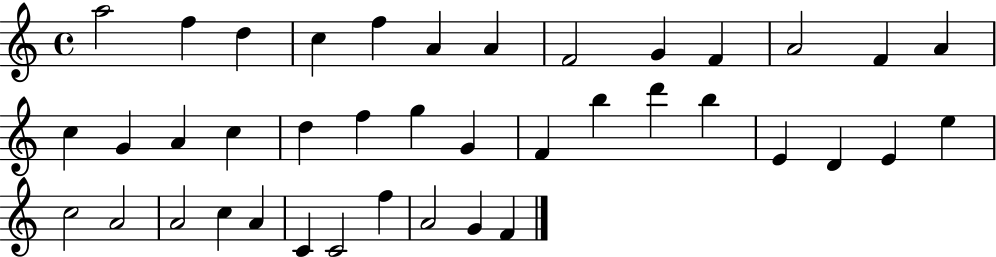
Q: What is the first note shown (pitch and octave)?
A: A5